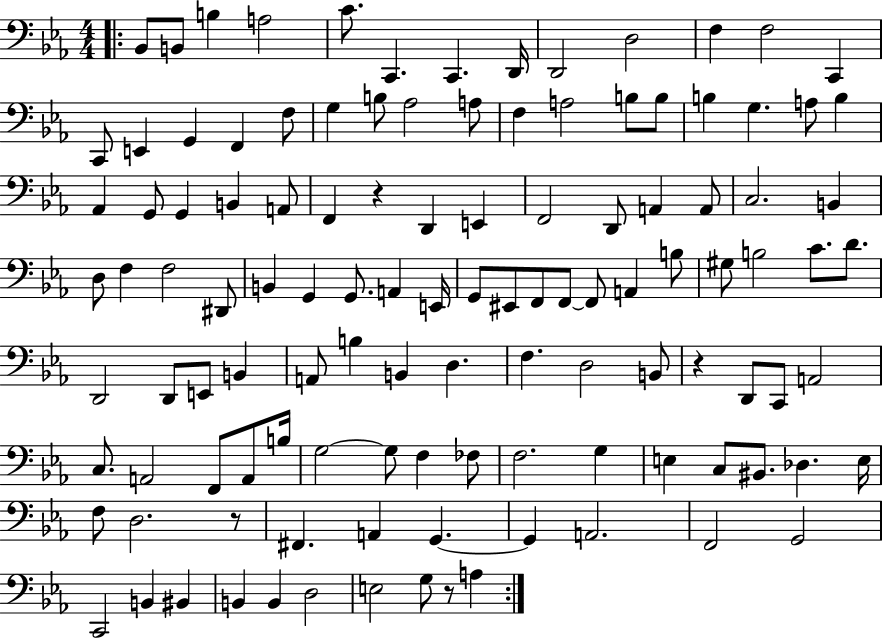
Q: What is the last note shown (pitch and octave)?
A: A3